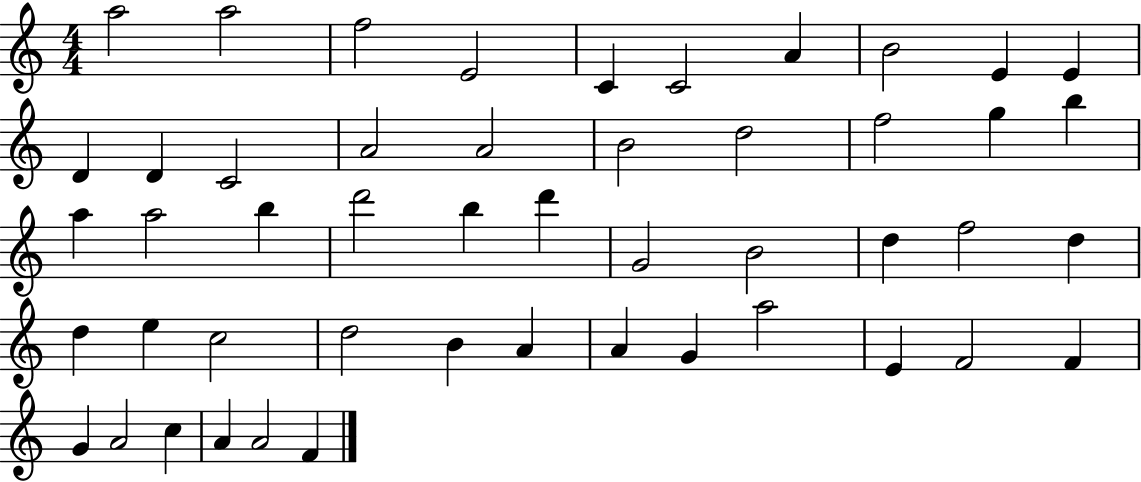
X:1
T:
M:4/4
L:1/8
K:C
a4 a4 | f4 E4 | C2 C4 A2 | B4 E2 E2 |
D2 D2 C4 | A4 A4 | B4 d4 | f4 g2 b2 |
a2 a4 b2 | d'4 b2 d'2 | G4 B4 | d2 f4 d2 |
d2 e2 c4 | d4 B2 A2 | A2 G2 a4 | E2 F4 F2 |
G2 A4 c2 | A2 A4 F2 |]